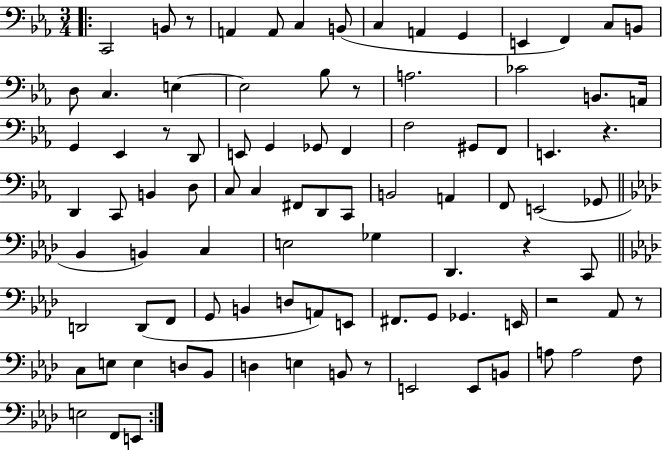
C2/h B2/e R/e A2/q A2/e C3/q B2/e C3/q A2/q G2/q E2/q F2/q C3/e B2/e D3/e C3/q. E3/q E3/h Bb3/e R/e A3/h. Cb4/h B2/e. A2/s G2/q Eb2/q R/e D2/e E2/e G2/q Gb2/e F2/q F3/h G#2/e F2/e E2/q. R/q. D2/q C2/e B2/q D3/e C3/e C3/q F#2/e D2/e C2/e B2/h A2/q F2/e E2/h Gb2/e Bb2/q B2/q C3/q E3/h Gb3/q Db2/q. R/q C2/e D2/h D2/e F2/e G2/e B2/q D3/e A2/e E2/e F#2/e. G2/e Gb2/q. E2/s R/h Ab2/e R/e C3/e E3/e E3/q D3/e Bb2/e D3/q E3/q B2/e R/e E2/h E2/e B2/e A3/e A3/h F3/e E3/h F2/e E2/e